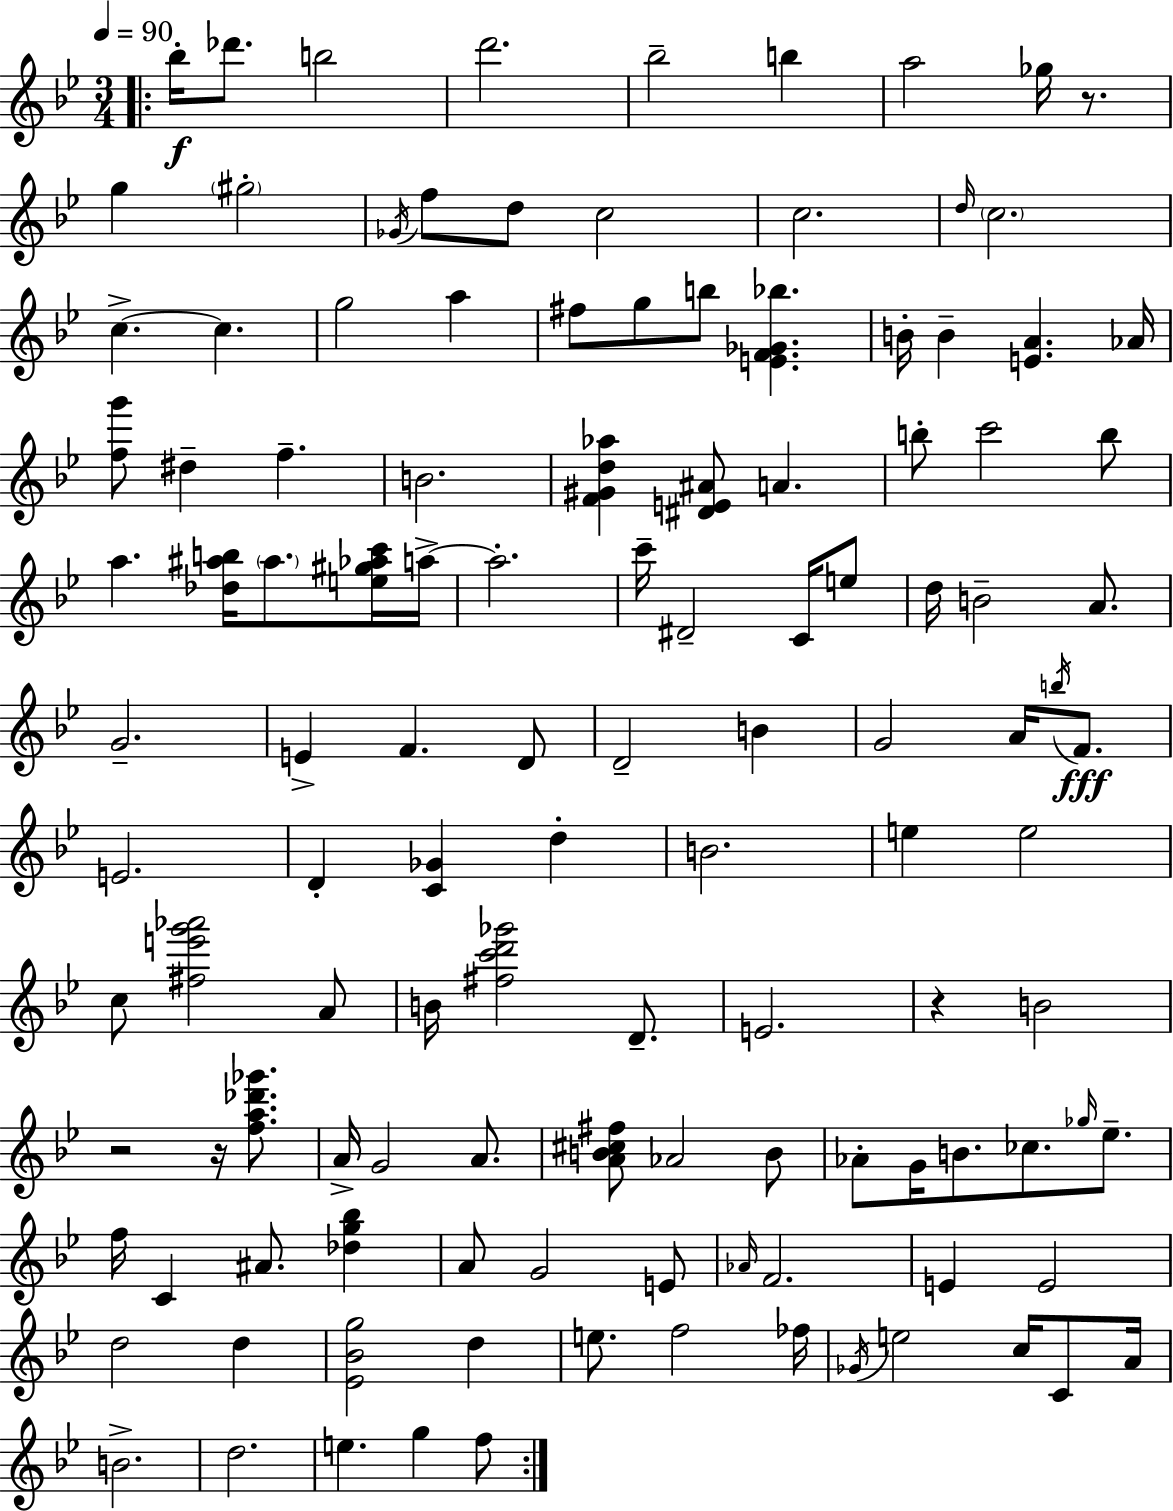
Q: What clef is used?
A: treble